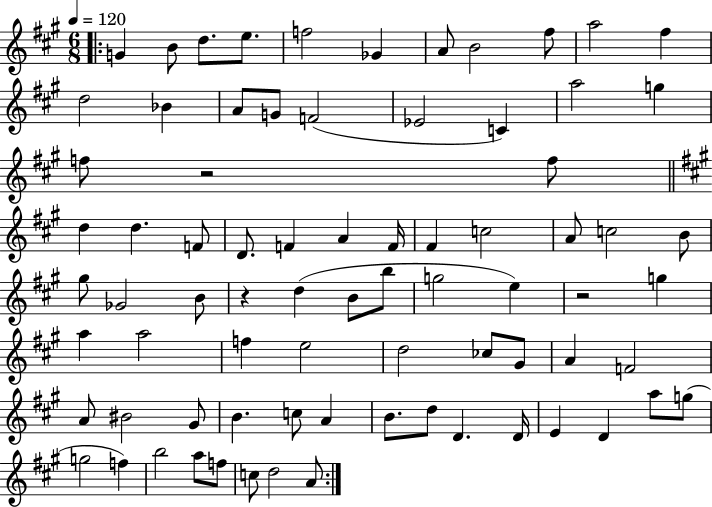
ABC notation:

X:1
T:
M:6/8
L:1/8
Q:1/4=120
K:A
|: =G2 B d3/2 e3/2 | =f4 _G2 | A B4 f | a4 f2 |
d4 _B2 | A =G (=F4 | _E4 =C2) | a4 =g2 |
=f z4 =f ||
K:A
d2 d3 =F | D3/2 =F2 A2 =F/2 | F2 =c4 | A =c4 B |
g _G4 B | z2 (d2 B b | =g4 e2) | z4 =g2 |
a2 a4 | =f2 e4 | d4 _c G | A2 =F4 |
A ^B4 G | B3 =c A2 | B3/2 d D3 D/2 | E2 D2 a (=g |
=g4 =f2) | b4 a =f | =c d4 A :|